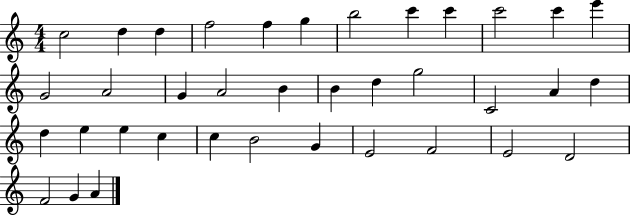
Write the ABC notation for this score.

X:1
T:
M:4/4
L:1/8
K:C
c4 d2 d2 | f4 f2 g2 | b4 c'2 c'2 | c'4 c'2 e'2 |
G4 A4 | G2 A4 B2 | B2 d2 g4 | C4 A2 d2 |
d2 e2 e2 c2 | c2 B4 G2 | E4 F4 | E4 D4 |
F4 G2 A2 |]